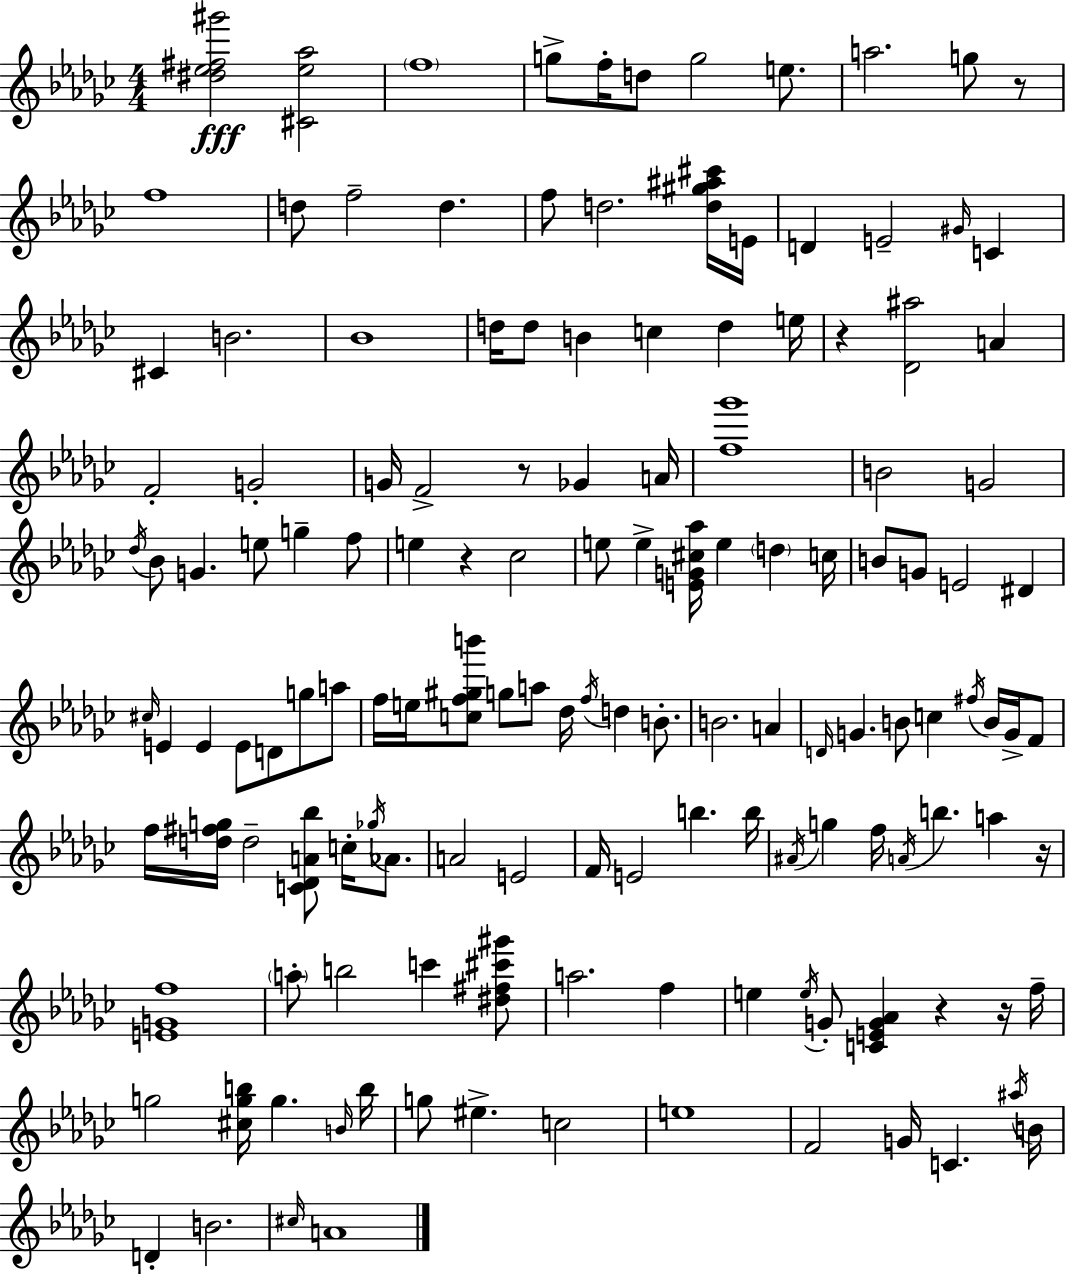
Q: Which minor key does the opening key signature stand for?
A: Eb minor